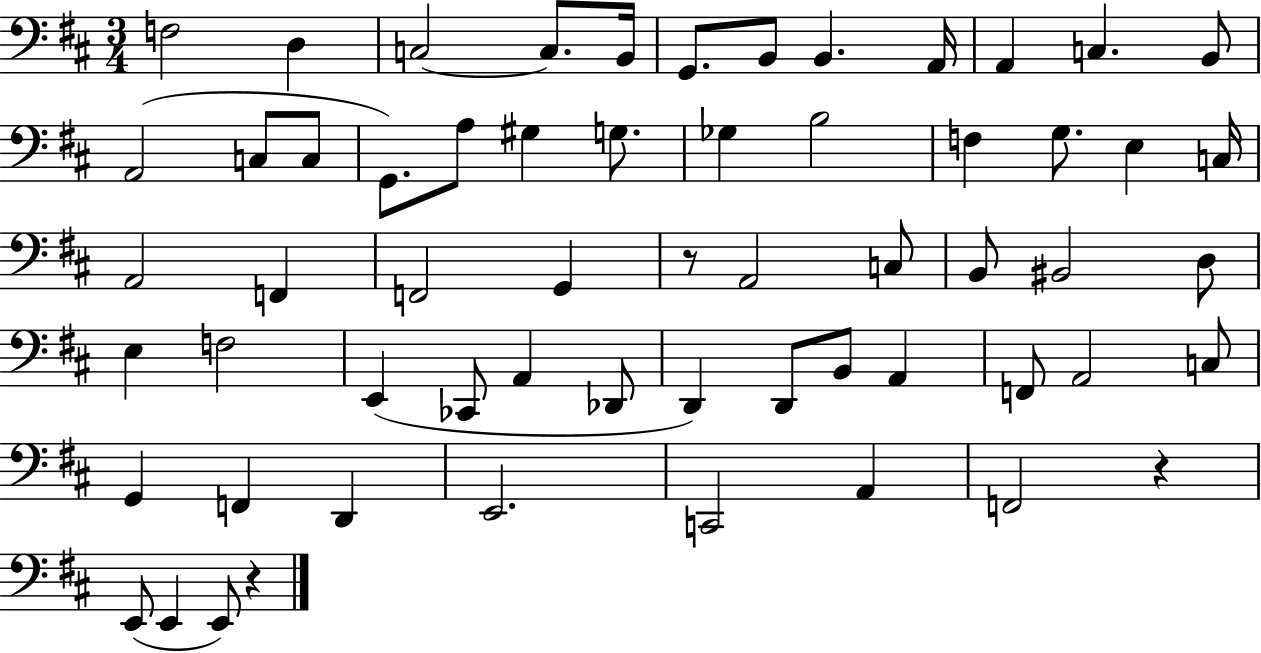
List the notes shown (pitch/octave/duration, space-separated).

F3/h D3/q C3/h C3/e. B2/s G2/e. B2/e B2/q. A2/s A2/q C3/q. B2/e A2/h C3/e C3/e G2/e. A3/e G#3/q G3/e. Gb3/q B3/h F3/q G3/e. E3/q C3/s A2/h F2/q F2/h G2/q R/e A2/h C3/e B2/e B#2/h D3/e E3/q F3/h E2/q Cb2/e A2/q Db2/e D2/q D2/e B2/e A2/q F2/e A2/h C3/e G2/q F2/q D2/q E2/h. C2/h A2/q F2/h R/q E2/e E2/q E2/e R/q